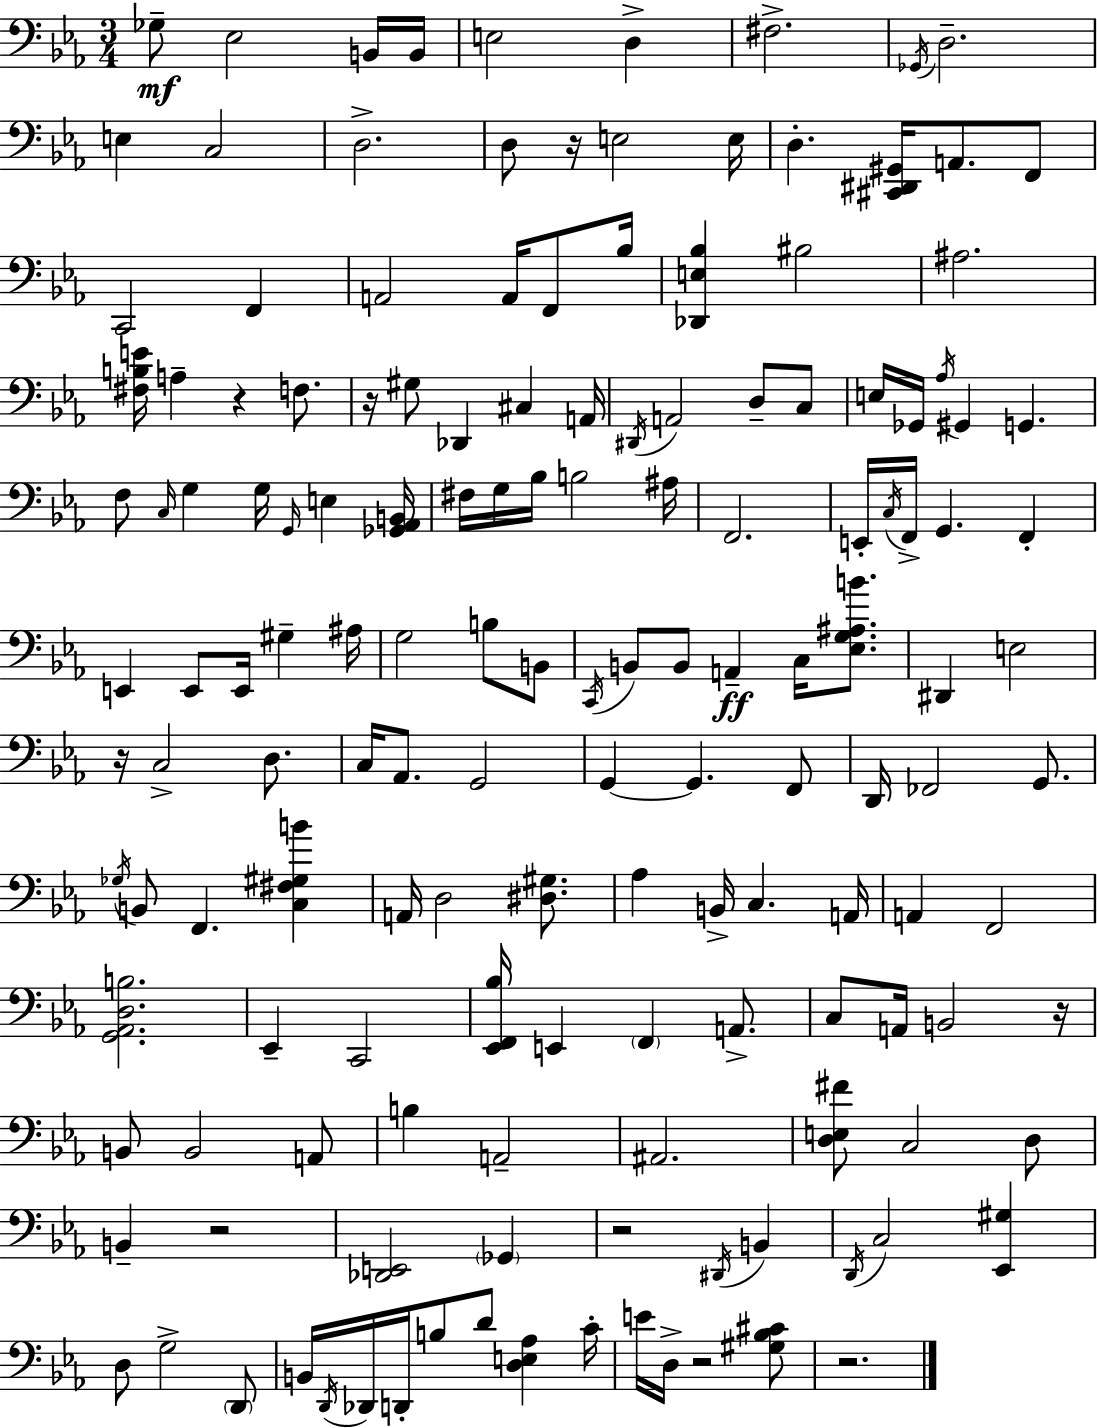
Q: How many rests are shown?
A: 9